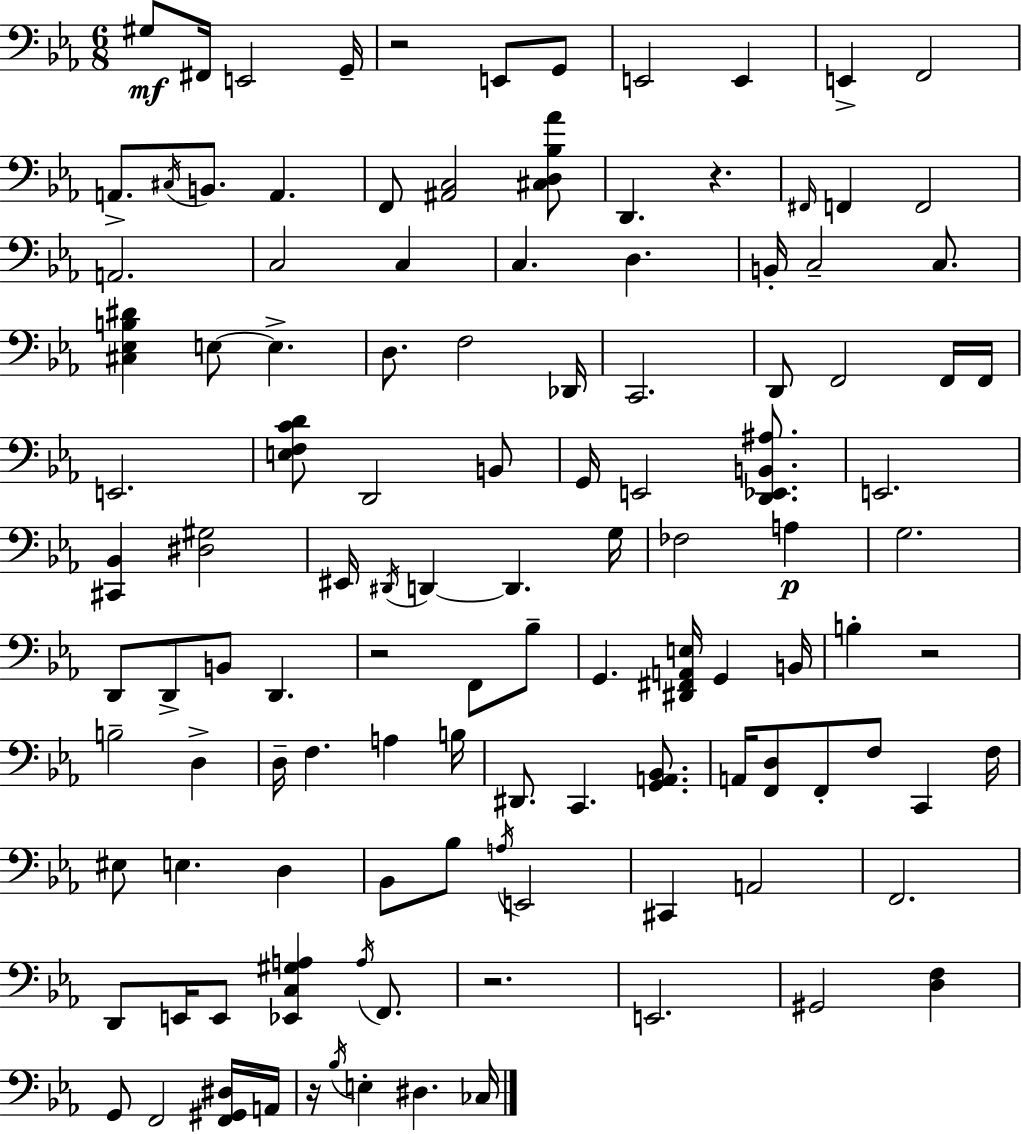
{
  \clef bass
  \numericTimeSignature
  \time 6/8
  \key c \minor
  gis8\mf fis,16 e,2 g,16-- | r2 e,8 g,8 | e,2 e,4 | e,4-> f,2 | \break a,8.-> \acciaccatura { cis16 } b,8. a,4. | f,8 <ais, c>2 <cis d bes aes'>8 | d,4. r4. | \grace { fis,16 } f,4 f,2 | \break a,2. | c2 c4 | c4. d4. | b,16-. c2-- c8. | \break <cis ees b dis'>4 e8~ e4.-> | d8. f2 des,16 | c,2. | d,8 f,2 f,16 f,16 | \break e,2. | <e f c' d'>8 d,2 b,8 | g,16 e,2 <d, ees, b, ais>8. | e,2. | \break <cis, bes,>4 <dis gis>2 | eis,16 \acciaccatura { dis,16 } d,4~ d,4. g16 | fes2 a4\p | g2. | \break d,8 d,8-> b,8 d,4. | r2 f,8 bes8-- | g,4. <dis, fis, a, e>16 g,4 b,16 | b4-. r2 | \break b2-- d4-> | d16-- f4. a4 b16 | dis,8. c,4. <g, a, bes,>8. | a,16 <f, d>8 f,8-. f8 c,4 f16 | \break eis8 e4. d4 | bes,8 bes8 \acciaccatura { a16 } e,2 | cis,4 a,2 | f,2. | \break d,8 e,16 e,8 <ees, c gis a>4 \acciaccatura { a16 } f,8. | r2. | e,2. | gis,2 <d f>4 | \break g,8 f,2 <f, gis, dis>16 a,16 | r16 \acciaccatura { bes16 } e4-. dis4. ces16 | \bar "|."
}